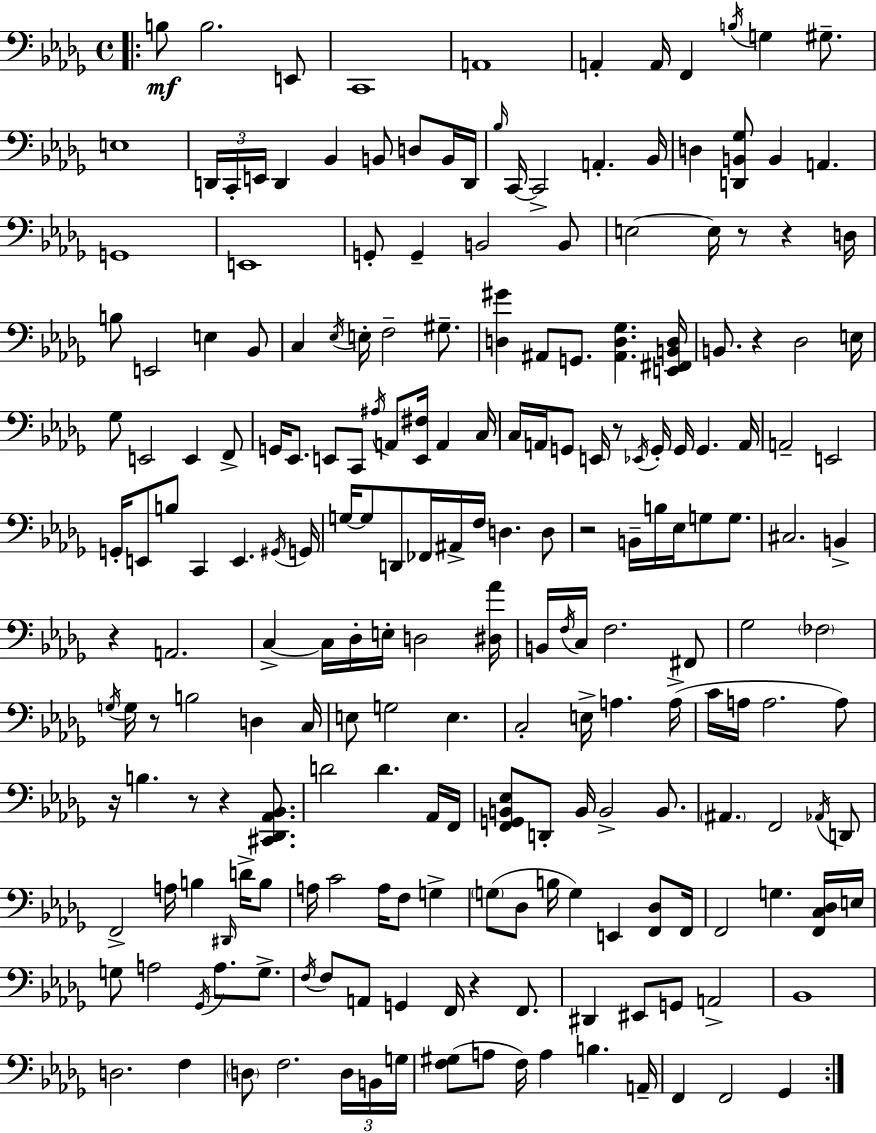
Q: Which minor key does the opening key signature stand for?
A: Bb minor